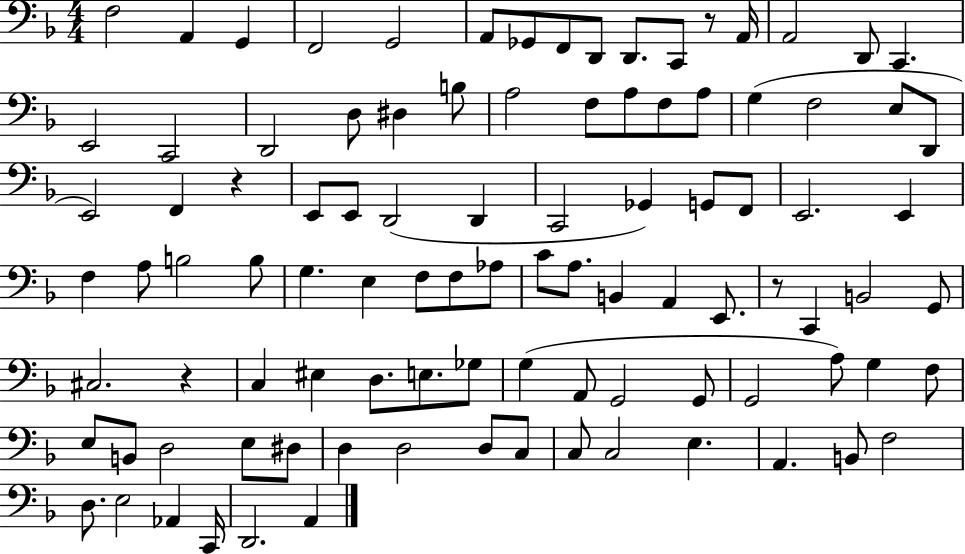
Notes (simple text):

F3/h A2/q G2/q F2/h G2/h A2/e Gb2/e F2/e D2/e D2/e. C2/e R/e A2/s A2/h D2/e C2/q. E2/h C2/h D2/h D3/e D#3/q B3/e A3/h F3/e A3/e F3/e A3/e G3/q F3/h E3/e D2/e E2/h F2/q R/q E2/e E2/e D2/h D2/q C2/h Gb2/q G2/e F2/e E2/h. E2/q F3/q A3/e B3/h B3/e G3/q. E3/q F3/e F3/e Ab3/e C4/e A3/e. B2/q A2/q E2/e. R/e C2/q B2/h G2/e C#3/h. R/q C3/q E#3/q D3/e. E3/e. Gb3/e G3/q A2/e G2/h G2/e G2/h A3/e G3/q F3/e E3/e B2/e D3/h E3/e D#3/e D3/q D3/h D3/e C3/e C3/e C3/h E3/q. A2/q. B2/e F3/h D3/e. E3/h Ab2/q C2/s D2/h. A2/q